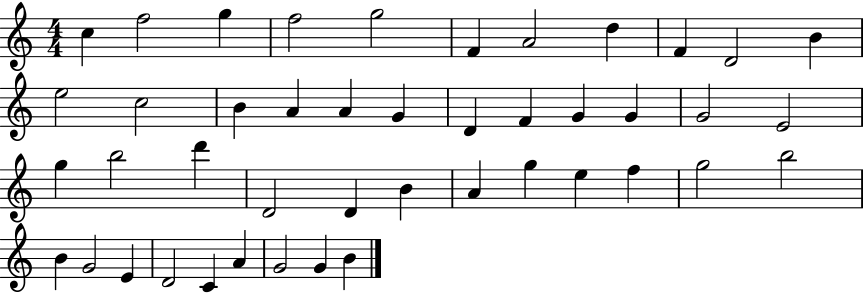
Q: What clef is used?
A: treble